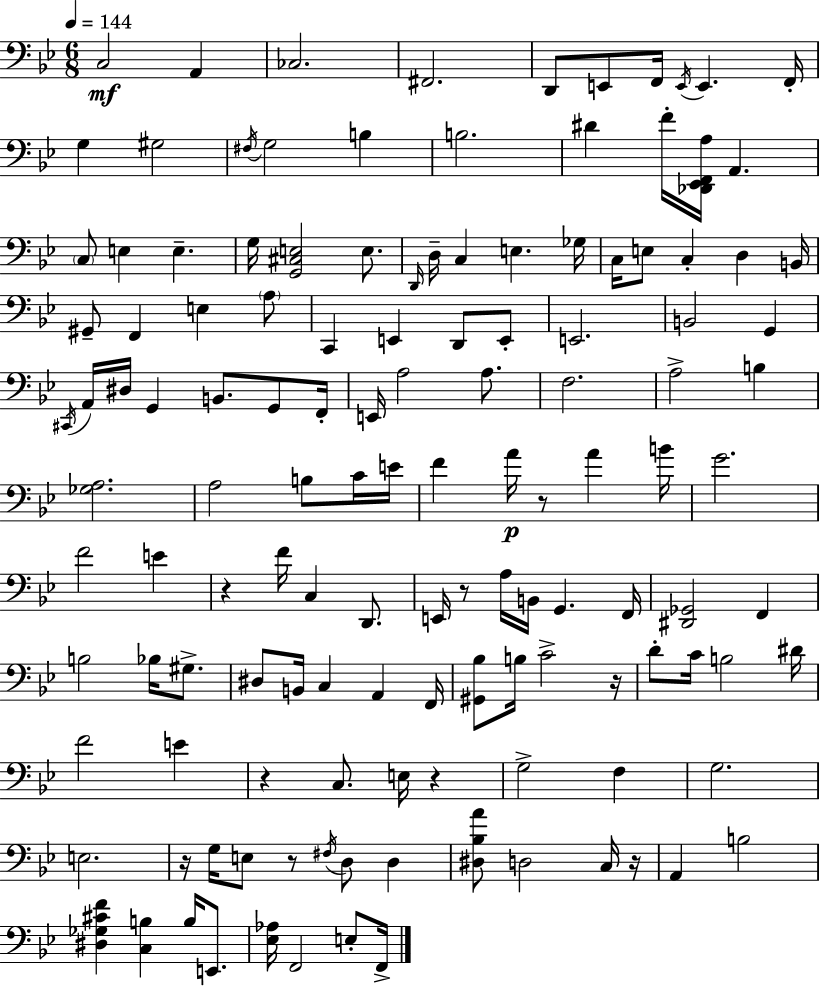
C3/h A2/q Cb3/h. F#2/h. D2/e E2/e F2/s {E2/s} E2/q. F2/s G3/q G#3/h {F#3/s} G3/h B3/q B3/h. D#4/q F4/s [Db2,Eb2,F2,A3]/s A2/q. C3/e E3/q E3/q. G3/s [G2,C#3,E3]/h E3/e. {D2/s} D3/s C3/q E3/q. Gb3/s C3/s E3/e C3/q D3/q B2/s G#2/e F2/q E3/q A3/e C2/q E2/q D2/e E2/e E2/h. B2/h G2/q {C#2/s} A2/s D#3/s G2/q B2/e. G2/e F2/s E2/s A3/h A3/e. F3/h. A3/h B3/q [Gb3,A3]/h. A3/h B3/e C4/s E4/s F4/q A4/s R/e A4/q B4/s G4/h. F4/h E4/q R/q F4/s C3/q D2/e. E2/s R/e A3/s B2/s G2/q. F2/s [D#2,Gb2]/h F2/q B3/h Bb3/s G#3/e. D#3/e B2/s C3/q A2/q F2/s [G#2,Bb3]/e B3/s C4/h R/s D4/e C4/s B3/h D#4/s F4/h E4/q R/q C3/e. E3/s R/q G3/h F3/q G3/h. E3/h. R/s G3/s E3/e R/e {F#3/s} D3/e D3/q [D#3,Bb3,A4]/e D3/h C3/s R/s A2/q B3/h [D#3,Gb3,C#4,F4]/q [C3,B3]/q B3/s E2/e. [Eb3,Ab3]/s F2/h E3/e F2/s